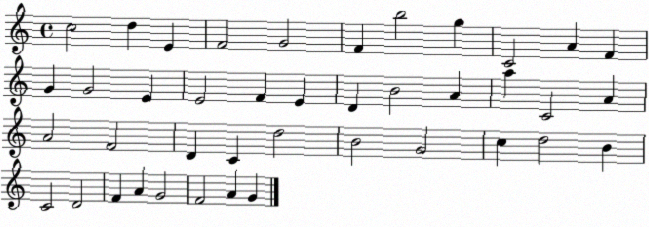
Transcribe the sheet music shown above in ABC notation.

X:1
T:
M:C
L:1/8
K:C
c4 d2 E2 | F4 G4 | F2 b4 g2 | C4 A2 F2 |
G2 G4 E2 | E4 F2 E2 | D2 B4 A2 | a2 C4 A2 |
A4 F4 | D2 C2 d4 | B4 G4 | c2 d4 B2 |
C4 D4 | F2 A2 G4 | F4 A2 G2 |]